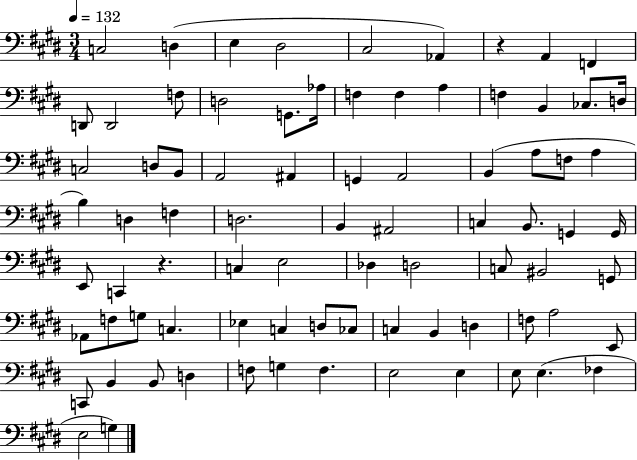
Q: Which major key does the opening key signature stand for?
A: E major